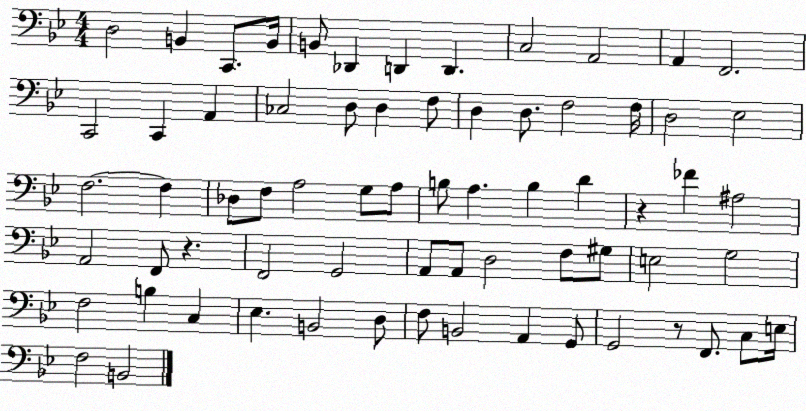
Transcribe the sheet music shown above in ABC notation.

X:1
T:
M:4/4
L:1/8
K:Bb clef=bass
D,4 =B,,2 C,,3/2 =B,,/2 | =B,, _D,,2 =D,,2 =D,,3 | C,4 A,,4 | A,,2 F,,6 |
C,,4 C,,2 A,,2 | _C,4 D, D,2 F, | D,2 D,3/2 F,4 F,/2 | D,4 E,4 |
F,6- F,2 | _D, F, A,4 G, A, | =B, A,3 =B,2 D2 | z2 _F2 ^A,4 |
A,,4 F,, z3 | F,,4 G,,4 | A,, A,, D,4 F, ^G, | =E,4 G,4 |
F,4 =B,2 C,2 | E,3 =B,,4 D, | F, =B,,4 A,,2 G,, | G,,4 z F,,3/2 C, =E,/2 |
F,4 =B,,4 |]